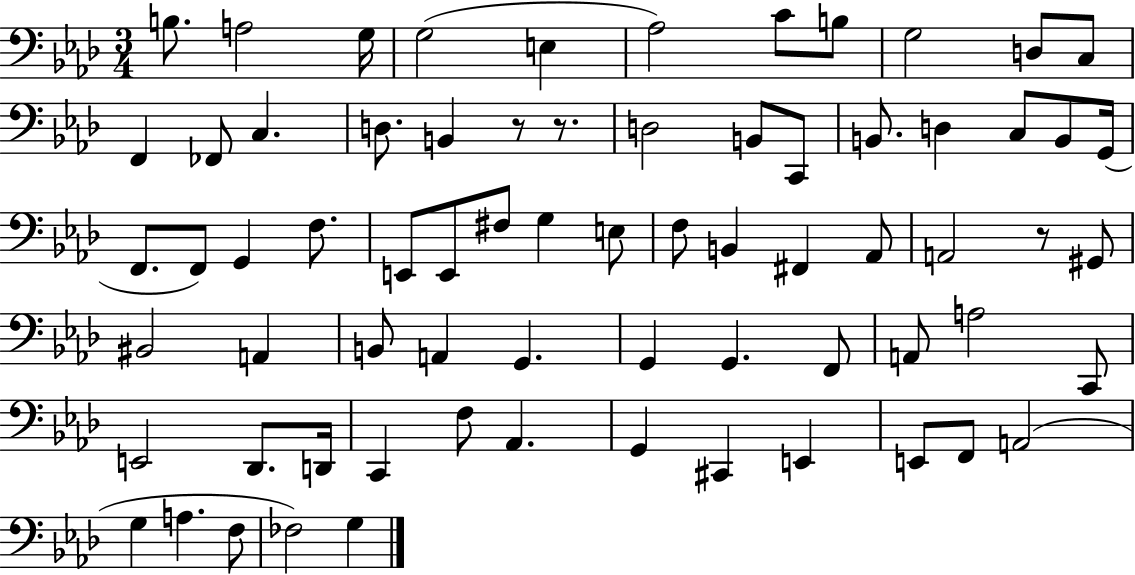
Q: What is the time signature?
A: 3/4